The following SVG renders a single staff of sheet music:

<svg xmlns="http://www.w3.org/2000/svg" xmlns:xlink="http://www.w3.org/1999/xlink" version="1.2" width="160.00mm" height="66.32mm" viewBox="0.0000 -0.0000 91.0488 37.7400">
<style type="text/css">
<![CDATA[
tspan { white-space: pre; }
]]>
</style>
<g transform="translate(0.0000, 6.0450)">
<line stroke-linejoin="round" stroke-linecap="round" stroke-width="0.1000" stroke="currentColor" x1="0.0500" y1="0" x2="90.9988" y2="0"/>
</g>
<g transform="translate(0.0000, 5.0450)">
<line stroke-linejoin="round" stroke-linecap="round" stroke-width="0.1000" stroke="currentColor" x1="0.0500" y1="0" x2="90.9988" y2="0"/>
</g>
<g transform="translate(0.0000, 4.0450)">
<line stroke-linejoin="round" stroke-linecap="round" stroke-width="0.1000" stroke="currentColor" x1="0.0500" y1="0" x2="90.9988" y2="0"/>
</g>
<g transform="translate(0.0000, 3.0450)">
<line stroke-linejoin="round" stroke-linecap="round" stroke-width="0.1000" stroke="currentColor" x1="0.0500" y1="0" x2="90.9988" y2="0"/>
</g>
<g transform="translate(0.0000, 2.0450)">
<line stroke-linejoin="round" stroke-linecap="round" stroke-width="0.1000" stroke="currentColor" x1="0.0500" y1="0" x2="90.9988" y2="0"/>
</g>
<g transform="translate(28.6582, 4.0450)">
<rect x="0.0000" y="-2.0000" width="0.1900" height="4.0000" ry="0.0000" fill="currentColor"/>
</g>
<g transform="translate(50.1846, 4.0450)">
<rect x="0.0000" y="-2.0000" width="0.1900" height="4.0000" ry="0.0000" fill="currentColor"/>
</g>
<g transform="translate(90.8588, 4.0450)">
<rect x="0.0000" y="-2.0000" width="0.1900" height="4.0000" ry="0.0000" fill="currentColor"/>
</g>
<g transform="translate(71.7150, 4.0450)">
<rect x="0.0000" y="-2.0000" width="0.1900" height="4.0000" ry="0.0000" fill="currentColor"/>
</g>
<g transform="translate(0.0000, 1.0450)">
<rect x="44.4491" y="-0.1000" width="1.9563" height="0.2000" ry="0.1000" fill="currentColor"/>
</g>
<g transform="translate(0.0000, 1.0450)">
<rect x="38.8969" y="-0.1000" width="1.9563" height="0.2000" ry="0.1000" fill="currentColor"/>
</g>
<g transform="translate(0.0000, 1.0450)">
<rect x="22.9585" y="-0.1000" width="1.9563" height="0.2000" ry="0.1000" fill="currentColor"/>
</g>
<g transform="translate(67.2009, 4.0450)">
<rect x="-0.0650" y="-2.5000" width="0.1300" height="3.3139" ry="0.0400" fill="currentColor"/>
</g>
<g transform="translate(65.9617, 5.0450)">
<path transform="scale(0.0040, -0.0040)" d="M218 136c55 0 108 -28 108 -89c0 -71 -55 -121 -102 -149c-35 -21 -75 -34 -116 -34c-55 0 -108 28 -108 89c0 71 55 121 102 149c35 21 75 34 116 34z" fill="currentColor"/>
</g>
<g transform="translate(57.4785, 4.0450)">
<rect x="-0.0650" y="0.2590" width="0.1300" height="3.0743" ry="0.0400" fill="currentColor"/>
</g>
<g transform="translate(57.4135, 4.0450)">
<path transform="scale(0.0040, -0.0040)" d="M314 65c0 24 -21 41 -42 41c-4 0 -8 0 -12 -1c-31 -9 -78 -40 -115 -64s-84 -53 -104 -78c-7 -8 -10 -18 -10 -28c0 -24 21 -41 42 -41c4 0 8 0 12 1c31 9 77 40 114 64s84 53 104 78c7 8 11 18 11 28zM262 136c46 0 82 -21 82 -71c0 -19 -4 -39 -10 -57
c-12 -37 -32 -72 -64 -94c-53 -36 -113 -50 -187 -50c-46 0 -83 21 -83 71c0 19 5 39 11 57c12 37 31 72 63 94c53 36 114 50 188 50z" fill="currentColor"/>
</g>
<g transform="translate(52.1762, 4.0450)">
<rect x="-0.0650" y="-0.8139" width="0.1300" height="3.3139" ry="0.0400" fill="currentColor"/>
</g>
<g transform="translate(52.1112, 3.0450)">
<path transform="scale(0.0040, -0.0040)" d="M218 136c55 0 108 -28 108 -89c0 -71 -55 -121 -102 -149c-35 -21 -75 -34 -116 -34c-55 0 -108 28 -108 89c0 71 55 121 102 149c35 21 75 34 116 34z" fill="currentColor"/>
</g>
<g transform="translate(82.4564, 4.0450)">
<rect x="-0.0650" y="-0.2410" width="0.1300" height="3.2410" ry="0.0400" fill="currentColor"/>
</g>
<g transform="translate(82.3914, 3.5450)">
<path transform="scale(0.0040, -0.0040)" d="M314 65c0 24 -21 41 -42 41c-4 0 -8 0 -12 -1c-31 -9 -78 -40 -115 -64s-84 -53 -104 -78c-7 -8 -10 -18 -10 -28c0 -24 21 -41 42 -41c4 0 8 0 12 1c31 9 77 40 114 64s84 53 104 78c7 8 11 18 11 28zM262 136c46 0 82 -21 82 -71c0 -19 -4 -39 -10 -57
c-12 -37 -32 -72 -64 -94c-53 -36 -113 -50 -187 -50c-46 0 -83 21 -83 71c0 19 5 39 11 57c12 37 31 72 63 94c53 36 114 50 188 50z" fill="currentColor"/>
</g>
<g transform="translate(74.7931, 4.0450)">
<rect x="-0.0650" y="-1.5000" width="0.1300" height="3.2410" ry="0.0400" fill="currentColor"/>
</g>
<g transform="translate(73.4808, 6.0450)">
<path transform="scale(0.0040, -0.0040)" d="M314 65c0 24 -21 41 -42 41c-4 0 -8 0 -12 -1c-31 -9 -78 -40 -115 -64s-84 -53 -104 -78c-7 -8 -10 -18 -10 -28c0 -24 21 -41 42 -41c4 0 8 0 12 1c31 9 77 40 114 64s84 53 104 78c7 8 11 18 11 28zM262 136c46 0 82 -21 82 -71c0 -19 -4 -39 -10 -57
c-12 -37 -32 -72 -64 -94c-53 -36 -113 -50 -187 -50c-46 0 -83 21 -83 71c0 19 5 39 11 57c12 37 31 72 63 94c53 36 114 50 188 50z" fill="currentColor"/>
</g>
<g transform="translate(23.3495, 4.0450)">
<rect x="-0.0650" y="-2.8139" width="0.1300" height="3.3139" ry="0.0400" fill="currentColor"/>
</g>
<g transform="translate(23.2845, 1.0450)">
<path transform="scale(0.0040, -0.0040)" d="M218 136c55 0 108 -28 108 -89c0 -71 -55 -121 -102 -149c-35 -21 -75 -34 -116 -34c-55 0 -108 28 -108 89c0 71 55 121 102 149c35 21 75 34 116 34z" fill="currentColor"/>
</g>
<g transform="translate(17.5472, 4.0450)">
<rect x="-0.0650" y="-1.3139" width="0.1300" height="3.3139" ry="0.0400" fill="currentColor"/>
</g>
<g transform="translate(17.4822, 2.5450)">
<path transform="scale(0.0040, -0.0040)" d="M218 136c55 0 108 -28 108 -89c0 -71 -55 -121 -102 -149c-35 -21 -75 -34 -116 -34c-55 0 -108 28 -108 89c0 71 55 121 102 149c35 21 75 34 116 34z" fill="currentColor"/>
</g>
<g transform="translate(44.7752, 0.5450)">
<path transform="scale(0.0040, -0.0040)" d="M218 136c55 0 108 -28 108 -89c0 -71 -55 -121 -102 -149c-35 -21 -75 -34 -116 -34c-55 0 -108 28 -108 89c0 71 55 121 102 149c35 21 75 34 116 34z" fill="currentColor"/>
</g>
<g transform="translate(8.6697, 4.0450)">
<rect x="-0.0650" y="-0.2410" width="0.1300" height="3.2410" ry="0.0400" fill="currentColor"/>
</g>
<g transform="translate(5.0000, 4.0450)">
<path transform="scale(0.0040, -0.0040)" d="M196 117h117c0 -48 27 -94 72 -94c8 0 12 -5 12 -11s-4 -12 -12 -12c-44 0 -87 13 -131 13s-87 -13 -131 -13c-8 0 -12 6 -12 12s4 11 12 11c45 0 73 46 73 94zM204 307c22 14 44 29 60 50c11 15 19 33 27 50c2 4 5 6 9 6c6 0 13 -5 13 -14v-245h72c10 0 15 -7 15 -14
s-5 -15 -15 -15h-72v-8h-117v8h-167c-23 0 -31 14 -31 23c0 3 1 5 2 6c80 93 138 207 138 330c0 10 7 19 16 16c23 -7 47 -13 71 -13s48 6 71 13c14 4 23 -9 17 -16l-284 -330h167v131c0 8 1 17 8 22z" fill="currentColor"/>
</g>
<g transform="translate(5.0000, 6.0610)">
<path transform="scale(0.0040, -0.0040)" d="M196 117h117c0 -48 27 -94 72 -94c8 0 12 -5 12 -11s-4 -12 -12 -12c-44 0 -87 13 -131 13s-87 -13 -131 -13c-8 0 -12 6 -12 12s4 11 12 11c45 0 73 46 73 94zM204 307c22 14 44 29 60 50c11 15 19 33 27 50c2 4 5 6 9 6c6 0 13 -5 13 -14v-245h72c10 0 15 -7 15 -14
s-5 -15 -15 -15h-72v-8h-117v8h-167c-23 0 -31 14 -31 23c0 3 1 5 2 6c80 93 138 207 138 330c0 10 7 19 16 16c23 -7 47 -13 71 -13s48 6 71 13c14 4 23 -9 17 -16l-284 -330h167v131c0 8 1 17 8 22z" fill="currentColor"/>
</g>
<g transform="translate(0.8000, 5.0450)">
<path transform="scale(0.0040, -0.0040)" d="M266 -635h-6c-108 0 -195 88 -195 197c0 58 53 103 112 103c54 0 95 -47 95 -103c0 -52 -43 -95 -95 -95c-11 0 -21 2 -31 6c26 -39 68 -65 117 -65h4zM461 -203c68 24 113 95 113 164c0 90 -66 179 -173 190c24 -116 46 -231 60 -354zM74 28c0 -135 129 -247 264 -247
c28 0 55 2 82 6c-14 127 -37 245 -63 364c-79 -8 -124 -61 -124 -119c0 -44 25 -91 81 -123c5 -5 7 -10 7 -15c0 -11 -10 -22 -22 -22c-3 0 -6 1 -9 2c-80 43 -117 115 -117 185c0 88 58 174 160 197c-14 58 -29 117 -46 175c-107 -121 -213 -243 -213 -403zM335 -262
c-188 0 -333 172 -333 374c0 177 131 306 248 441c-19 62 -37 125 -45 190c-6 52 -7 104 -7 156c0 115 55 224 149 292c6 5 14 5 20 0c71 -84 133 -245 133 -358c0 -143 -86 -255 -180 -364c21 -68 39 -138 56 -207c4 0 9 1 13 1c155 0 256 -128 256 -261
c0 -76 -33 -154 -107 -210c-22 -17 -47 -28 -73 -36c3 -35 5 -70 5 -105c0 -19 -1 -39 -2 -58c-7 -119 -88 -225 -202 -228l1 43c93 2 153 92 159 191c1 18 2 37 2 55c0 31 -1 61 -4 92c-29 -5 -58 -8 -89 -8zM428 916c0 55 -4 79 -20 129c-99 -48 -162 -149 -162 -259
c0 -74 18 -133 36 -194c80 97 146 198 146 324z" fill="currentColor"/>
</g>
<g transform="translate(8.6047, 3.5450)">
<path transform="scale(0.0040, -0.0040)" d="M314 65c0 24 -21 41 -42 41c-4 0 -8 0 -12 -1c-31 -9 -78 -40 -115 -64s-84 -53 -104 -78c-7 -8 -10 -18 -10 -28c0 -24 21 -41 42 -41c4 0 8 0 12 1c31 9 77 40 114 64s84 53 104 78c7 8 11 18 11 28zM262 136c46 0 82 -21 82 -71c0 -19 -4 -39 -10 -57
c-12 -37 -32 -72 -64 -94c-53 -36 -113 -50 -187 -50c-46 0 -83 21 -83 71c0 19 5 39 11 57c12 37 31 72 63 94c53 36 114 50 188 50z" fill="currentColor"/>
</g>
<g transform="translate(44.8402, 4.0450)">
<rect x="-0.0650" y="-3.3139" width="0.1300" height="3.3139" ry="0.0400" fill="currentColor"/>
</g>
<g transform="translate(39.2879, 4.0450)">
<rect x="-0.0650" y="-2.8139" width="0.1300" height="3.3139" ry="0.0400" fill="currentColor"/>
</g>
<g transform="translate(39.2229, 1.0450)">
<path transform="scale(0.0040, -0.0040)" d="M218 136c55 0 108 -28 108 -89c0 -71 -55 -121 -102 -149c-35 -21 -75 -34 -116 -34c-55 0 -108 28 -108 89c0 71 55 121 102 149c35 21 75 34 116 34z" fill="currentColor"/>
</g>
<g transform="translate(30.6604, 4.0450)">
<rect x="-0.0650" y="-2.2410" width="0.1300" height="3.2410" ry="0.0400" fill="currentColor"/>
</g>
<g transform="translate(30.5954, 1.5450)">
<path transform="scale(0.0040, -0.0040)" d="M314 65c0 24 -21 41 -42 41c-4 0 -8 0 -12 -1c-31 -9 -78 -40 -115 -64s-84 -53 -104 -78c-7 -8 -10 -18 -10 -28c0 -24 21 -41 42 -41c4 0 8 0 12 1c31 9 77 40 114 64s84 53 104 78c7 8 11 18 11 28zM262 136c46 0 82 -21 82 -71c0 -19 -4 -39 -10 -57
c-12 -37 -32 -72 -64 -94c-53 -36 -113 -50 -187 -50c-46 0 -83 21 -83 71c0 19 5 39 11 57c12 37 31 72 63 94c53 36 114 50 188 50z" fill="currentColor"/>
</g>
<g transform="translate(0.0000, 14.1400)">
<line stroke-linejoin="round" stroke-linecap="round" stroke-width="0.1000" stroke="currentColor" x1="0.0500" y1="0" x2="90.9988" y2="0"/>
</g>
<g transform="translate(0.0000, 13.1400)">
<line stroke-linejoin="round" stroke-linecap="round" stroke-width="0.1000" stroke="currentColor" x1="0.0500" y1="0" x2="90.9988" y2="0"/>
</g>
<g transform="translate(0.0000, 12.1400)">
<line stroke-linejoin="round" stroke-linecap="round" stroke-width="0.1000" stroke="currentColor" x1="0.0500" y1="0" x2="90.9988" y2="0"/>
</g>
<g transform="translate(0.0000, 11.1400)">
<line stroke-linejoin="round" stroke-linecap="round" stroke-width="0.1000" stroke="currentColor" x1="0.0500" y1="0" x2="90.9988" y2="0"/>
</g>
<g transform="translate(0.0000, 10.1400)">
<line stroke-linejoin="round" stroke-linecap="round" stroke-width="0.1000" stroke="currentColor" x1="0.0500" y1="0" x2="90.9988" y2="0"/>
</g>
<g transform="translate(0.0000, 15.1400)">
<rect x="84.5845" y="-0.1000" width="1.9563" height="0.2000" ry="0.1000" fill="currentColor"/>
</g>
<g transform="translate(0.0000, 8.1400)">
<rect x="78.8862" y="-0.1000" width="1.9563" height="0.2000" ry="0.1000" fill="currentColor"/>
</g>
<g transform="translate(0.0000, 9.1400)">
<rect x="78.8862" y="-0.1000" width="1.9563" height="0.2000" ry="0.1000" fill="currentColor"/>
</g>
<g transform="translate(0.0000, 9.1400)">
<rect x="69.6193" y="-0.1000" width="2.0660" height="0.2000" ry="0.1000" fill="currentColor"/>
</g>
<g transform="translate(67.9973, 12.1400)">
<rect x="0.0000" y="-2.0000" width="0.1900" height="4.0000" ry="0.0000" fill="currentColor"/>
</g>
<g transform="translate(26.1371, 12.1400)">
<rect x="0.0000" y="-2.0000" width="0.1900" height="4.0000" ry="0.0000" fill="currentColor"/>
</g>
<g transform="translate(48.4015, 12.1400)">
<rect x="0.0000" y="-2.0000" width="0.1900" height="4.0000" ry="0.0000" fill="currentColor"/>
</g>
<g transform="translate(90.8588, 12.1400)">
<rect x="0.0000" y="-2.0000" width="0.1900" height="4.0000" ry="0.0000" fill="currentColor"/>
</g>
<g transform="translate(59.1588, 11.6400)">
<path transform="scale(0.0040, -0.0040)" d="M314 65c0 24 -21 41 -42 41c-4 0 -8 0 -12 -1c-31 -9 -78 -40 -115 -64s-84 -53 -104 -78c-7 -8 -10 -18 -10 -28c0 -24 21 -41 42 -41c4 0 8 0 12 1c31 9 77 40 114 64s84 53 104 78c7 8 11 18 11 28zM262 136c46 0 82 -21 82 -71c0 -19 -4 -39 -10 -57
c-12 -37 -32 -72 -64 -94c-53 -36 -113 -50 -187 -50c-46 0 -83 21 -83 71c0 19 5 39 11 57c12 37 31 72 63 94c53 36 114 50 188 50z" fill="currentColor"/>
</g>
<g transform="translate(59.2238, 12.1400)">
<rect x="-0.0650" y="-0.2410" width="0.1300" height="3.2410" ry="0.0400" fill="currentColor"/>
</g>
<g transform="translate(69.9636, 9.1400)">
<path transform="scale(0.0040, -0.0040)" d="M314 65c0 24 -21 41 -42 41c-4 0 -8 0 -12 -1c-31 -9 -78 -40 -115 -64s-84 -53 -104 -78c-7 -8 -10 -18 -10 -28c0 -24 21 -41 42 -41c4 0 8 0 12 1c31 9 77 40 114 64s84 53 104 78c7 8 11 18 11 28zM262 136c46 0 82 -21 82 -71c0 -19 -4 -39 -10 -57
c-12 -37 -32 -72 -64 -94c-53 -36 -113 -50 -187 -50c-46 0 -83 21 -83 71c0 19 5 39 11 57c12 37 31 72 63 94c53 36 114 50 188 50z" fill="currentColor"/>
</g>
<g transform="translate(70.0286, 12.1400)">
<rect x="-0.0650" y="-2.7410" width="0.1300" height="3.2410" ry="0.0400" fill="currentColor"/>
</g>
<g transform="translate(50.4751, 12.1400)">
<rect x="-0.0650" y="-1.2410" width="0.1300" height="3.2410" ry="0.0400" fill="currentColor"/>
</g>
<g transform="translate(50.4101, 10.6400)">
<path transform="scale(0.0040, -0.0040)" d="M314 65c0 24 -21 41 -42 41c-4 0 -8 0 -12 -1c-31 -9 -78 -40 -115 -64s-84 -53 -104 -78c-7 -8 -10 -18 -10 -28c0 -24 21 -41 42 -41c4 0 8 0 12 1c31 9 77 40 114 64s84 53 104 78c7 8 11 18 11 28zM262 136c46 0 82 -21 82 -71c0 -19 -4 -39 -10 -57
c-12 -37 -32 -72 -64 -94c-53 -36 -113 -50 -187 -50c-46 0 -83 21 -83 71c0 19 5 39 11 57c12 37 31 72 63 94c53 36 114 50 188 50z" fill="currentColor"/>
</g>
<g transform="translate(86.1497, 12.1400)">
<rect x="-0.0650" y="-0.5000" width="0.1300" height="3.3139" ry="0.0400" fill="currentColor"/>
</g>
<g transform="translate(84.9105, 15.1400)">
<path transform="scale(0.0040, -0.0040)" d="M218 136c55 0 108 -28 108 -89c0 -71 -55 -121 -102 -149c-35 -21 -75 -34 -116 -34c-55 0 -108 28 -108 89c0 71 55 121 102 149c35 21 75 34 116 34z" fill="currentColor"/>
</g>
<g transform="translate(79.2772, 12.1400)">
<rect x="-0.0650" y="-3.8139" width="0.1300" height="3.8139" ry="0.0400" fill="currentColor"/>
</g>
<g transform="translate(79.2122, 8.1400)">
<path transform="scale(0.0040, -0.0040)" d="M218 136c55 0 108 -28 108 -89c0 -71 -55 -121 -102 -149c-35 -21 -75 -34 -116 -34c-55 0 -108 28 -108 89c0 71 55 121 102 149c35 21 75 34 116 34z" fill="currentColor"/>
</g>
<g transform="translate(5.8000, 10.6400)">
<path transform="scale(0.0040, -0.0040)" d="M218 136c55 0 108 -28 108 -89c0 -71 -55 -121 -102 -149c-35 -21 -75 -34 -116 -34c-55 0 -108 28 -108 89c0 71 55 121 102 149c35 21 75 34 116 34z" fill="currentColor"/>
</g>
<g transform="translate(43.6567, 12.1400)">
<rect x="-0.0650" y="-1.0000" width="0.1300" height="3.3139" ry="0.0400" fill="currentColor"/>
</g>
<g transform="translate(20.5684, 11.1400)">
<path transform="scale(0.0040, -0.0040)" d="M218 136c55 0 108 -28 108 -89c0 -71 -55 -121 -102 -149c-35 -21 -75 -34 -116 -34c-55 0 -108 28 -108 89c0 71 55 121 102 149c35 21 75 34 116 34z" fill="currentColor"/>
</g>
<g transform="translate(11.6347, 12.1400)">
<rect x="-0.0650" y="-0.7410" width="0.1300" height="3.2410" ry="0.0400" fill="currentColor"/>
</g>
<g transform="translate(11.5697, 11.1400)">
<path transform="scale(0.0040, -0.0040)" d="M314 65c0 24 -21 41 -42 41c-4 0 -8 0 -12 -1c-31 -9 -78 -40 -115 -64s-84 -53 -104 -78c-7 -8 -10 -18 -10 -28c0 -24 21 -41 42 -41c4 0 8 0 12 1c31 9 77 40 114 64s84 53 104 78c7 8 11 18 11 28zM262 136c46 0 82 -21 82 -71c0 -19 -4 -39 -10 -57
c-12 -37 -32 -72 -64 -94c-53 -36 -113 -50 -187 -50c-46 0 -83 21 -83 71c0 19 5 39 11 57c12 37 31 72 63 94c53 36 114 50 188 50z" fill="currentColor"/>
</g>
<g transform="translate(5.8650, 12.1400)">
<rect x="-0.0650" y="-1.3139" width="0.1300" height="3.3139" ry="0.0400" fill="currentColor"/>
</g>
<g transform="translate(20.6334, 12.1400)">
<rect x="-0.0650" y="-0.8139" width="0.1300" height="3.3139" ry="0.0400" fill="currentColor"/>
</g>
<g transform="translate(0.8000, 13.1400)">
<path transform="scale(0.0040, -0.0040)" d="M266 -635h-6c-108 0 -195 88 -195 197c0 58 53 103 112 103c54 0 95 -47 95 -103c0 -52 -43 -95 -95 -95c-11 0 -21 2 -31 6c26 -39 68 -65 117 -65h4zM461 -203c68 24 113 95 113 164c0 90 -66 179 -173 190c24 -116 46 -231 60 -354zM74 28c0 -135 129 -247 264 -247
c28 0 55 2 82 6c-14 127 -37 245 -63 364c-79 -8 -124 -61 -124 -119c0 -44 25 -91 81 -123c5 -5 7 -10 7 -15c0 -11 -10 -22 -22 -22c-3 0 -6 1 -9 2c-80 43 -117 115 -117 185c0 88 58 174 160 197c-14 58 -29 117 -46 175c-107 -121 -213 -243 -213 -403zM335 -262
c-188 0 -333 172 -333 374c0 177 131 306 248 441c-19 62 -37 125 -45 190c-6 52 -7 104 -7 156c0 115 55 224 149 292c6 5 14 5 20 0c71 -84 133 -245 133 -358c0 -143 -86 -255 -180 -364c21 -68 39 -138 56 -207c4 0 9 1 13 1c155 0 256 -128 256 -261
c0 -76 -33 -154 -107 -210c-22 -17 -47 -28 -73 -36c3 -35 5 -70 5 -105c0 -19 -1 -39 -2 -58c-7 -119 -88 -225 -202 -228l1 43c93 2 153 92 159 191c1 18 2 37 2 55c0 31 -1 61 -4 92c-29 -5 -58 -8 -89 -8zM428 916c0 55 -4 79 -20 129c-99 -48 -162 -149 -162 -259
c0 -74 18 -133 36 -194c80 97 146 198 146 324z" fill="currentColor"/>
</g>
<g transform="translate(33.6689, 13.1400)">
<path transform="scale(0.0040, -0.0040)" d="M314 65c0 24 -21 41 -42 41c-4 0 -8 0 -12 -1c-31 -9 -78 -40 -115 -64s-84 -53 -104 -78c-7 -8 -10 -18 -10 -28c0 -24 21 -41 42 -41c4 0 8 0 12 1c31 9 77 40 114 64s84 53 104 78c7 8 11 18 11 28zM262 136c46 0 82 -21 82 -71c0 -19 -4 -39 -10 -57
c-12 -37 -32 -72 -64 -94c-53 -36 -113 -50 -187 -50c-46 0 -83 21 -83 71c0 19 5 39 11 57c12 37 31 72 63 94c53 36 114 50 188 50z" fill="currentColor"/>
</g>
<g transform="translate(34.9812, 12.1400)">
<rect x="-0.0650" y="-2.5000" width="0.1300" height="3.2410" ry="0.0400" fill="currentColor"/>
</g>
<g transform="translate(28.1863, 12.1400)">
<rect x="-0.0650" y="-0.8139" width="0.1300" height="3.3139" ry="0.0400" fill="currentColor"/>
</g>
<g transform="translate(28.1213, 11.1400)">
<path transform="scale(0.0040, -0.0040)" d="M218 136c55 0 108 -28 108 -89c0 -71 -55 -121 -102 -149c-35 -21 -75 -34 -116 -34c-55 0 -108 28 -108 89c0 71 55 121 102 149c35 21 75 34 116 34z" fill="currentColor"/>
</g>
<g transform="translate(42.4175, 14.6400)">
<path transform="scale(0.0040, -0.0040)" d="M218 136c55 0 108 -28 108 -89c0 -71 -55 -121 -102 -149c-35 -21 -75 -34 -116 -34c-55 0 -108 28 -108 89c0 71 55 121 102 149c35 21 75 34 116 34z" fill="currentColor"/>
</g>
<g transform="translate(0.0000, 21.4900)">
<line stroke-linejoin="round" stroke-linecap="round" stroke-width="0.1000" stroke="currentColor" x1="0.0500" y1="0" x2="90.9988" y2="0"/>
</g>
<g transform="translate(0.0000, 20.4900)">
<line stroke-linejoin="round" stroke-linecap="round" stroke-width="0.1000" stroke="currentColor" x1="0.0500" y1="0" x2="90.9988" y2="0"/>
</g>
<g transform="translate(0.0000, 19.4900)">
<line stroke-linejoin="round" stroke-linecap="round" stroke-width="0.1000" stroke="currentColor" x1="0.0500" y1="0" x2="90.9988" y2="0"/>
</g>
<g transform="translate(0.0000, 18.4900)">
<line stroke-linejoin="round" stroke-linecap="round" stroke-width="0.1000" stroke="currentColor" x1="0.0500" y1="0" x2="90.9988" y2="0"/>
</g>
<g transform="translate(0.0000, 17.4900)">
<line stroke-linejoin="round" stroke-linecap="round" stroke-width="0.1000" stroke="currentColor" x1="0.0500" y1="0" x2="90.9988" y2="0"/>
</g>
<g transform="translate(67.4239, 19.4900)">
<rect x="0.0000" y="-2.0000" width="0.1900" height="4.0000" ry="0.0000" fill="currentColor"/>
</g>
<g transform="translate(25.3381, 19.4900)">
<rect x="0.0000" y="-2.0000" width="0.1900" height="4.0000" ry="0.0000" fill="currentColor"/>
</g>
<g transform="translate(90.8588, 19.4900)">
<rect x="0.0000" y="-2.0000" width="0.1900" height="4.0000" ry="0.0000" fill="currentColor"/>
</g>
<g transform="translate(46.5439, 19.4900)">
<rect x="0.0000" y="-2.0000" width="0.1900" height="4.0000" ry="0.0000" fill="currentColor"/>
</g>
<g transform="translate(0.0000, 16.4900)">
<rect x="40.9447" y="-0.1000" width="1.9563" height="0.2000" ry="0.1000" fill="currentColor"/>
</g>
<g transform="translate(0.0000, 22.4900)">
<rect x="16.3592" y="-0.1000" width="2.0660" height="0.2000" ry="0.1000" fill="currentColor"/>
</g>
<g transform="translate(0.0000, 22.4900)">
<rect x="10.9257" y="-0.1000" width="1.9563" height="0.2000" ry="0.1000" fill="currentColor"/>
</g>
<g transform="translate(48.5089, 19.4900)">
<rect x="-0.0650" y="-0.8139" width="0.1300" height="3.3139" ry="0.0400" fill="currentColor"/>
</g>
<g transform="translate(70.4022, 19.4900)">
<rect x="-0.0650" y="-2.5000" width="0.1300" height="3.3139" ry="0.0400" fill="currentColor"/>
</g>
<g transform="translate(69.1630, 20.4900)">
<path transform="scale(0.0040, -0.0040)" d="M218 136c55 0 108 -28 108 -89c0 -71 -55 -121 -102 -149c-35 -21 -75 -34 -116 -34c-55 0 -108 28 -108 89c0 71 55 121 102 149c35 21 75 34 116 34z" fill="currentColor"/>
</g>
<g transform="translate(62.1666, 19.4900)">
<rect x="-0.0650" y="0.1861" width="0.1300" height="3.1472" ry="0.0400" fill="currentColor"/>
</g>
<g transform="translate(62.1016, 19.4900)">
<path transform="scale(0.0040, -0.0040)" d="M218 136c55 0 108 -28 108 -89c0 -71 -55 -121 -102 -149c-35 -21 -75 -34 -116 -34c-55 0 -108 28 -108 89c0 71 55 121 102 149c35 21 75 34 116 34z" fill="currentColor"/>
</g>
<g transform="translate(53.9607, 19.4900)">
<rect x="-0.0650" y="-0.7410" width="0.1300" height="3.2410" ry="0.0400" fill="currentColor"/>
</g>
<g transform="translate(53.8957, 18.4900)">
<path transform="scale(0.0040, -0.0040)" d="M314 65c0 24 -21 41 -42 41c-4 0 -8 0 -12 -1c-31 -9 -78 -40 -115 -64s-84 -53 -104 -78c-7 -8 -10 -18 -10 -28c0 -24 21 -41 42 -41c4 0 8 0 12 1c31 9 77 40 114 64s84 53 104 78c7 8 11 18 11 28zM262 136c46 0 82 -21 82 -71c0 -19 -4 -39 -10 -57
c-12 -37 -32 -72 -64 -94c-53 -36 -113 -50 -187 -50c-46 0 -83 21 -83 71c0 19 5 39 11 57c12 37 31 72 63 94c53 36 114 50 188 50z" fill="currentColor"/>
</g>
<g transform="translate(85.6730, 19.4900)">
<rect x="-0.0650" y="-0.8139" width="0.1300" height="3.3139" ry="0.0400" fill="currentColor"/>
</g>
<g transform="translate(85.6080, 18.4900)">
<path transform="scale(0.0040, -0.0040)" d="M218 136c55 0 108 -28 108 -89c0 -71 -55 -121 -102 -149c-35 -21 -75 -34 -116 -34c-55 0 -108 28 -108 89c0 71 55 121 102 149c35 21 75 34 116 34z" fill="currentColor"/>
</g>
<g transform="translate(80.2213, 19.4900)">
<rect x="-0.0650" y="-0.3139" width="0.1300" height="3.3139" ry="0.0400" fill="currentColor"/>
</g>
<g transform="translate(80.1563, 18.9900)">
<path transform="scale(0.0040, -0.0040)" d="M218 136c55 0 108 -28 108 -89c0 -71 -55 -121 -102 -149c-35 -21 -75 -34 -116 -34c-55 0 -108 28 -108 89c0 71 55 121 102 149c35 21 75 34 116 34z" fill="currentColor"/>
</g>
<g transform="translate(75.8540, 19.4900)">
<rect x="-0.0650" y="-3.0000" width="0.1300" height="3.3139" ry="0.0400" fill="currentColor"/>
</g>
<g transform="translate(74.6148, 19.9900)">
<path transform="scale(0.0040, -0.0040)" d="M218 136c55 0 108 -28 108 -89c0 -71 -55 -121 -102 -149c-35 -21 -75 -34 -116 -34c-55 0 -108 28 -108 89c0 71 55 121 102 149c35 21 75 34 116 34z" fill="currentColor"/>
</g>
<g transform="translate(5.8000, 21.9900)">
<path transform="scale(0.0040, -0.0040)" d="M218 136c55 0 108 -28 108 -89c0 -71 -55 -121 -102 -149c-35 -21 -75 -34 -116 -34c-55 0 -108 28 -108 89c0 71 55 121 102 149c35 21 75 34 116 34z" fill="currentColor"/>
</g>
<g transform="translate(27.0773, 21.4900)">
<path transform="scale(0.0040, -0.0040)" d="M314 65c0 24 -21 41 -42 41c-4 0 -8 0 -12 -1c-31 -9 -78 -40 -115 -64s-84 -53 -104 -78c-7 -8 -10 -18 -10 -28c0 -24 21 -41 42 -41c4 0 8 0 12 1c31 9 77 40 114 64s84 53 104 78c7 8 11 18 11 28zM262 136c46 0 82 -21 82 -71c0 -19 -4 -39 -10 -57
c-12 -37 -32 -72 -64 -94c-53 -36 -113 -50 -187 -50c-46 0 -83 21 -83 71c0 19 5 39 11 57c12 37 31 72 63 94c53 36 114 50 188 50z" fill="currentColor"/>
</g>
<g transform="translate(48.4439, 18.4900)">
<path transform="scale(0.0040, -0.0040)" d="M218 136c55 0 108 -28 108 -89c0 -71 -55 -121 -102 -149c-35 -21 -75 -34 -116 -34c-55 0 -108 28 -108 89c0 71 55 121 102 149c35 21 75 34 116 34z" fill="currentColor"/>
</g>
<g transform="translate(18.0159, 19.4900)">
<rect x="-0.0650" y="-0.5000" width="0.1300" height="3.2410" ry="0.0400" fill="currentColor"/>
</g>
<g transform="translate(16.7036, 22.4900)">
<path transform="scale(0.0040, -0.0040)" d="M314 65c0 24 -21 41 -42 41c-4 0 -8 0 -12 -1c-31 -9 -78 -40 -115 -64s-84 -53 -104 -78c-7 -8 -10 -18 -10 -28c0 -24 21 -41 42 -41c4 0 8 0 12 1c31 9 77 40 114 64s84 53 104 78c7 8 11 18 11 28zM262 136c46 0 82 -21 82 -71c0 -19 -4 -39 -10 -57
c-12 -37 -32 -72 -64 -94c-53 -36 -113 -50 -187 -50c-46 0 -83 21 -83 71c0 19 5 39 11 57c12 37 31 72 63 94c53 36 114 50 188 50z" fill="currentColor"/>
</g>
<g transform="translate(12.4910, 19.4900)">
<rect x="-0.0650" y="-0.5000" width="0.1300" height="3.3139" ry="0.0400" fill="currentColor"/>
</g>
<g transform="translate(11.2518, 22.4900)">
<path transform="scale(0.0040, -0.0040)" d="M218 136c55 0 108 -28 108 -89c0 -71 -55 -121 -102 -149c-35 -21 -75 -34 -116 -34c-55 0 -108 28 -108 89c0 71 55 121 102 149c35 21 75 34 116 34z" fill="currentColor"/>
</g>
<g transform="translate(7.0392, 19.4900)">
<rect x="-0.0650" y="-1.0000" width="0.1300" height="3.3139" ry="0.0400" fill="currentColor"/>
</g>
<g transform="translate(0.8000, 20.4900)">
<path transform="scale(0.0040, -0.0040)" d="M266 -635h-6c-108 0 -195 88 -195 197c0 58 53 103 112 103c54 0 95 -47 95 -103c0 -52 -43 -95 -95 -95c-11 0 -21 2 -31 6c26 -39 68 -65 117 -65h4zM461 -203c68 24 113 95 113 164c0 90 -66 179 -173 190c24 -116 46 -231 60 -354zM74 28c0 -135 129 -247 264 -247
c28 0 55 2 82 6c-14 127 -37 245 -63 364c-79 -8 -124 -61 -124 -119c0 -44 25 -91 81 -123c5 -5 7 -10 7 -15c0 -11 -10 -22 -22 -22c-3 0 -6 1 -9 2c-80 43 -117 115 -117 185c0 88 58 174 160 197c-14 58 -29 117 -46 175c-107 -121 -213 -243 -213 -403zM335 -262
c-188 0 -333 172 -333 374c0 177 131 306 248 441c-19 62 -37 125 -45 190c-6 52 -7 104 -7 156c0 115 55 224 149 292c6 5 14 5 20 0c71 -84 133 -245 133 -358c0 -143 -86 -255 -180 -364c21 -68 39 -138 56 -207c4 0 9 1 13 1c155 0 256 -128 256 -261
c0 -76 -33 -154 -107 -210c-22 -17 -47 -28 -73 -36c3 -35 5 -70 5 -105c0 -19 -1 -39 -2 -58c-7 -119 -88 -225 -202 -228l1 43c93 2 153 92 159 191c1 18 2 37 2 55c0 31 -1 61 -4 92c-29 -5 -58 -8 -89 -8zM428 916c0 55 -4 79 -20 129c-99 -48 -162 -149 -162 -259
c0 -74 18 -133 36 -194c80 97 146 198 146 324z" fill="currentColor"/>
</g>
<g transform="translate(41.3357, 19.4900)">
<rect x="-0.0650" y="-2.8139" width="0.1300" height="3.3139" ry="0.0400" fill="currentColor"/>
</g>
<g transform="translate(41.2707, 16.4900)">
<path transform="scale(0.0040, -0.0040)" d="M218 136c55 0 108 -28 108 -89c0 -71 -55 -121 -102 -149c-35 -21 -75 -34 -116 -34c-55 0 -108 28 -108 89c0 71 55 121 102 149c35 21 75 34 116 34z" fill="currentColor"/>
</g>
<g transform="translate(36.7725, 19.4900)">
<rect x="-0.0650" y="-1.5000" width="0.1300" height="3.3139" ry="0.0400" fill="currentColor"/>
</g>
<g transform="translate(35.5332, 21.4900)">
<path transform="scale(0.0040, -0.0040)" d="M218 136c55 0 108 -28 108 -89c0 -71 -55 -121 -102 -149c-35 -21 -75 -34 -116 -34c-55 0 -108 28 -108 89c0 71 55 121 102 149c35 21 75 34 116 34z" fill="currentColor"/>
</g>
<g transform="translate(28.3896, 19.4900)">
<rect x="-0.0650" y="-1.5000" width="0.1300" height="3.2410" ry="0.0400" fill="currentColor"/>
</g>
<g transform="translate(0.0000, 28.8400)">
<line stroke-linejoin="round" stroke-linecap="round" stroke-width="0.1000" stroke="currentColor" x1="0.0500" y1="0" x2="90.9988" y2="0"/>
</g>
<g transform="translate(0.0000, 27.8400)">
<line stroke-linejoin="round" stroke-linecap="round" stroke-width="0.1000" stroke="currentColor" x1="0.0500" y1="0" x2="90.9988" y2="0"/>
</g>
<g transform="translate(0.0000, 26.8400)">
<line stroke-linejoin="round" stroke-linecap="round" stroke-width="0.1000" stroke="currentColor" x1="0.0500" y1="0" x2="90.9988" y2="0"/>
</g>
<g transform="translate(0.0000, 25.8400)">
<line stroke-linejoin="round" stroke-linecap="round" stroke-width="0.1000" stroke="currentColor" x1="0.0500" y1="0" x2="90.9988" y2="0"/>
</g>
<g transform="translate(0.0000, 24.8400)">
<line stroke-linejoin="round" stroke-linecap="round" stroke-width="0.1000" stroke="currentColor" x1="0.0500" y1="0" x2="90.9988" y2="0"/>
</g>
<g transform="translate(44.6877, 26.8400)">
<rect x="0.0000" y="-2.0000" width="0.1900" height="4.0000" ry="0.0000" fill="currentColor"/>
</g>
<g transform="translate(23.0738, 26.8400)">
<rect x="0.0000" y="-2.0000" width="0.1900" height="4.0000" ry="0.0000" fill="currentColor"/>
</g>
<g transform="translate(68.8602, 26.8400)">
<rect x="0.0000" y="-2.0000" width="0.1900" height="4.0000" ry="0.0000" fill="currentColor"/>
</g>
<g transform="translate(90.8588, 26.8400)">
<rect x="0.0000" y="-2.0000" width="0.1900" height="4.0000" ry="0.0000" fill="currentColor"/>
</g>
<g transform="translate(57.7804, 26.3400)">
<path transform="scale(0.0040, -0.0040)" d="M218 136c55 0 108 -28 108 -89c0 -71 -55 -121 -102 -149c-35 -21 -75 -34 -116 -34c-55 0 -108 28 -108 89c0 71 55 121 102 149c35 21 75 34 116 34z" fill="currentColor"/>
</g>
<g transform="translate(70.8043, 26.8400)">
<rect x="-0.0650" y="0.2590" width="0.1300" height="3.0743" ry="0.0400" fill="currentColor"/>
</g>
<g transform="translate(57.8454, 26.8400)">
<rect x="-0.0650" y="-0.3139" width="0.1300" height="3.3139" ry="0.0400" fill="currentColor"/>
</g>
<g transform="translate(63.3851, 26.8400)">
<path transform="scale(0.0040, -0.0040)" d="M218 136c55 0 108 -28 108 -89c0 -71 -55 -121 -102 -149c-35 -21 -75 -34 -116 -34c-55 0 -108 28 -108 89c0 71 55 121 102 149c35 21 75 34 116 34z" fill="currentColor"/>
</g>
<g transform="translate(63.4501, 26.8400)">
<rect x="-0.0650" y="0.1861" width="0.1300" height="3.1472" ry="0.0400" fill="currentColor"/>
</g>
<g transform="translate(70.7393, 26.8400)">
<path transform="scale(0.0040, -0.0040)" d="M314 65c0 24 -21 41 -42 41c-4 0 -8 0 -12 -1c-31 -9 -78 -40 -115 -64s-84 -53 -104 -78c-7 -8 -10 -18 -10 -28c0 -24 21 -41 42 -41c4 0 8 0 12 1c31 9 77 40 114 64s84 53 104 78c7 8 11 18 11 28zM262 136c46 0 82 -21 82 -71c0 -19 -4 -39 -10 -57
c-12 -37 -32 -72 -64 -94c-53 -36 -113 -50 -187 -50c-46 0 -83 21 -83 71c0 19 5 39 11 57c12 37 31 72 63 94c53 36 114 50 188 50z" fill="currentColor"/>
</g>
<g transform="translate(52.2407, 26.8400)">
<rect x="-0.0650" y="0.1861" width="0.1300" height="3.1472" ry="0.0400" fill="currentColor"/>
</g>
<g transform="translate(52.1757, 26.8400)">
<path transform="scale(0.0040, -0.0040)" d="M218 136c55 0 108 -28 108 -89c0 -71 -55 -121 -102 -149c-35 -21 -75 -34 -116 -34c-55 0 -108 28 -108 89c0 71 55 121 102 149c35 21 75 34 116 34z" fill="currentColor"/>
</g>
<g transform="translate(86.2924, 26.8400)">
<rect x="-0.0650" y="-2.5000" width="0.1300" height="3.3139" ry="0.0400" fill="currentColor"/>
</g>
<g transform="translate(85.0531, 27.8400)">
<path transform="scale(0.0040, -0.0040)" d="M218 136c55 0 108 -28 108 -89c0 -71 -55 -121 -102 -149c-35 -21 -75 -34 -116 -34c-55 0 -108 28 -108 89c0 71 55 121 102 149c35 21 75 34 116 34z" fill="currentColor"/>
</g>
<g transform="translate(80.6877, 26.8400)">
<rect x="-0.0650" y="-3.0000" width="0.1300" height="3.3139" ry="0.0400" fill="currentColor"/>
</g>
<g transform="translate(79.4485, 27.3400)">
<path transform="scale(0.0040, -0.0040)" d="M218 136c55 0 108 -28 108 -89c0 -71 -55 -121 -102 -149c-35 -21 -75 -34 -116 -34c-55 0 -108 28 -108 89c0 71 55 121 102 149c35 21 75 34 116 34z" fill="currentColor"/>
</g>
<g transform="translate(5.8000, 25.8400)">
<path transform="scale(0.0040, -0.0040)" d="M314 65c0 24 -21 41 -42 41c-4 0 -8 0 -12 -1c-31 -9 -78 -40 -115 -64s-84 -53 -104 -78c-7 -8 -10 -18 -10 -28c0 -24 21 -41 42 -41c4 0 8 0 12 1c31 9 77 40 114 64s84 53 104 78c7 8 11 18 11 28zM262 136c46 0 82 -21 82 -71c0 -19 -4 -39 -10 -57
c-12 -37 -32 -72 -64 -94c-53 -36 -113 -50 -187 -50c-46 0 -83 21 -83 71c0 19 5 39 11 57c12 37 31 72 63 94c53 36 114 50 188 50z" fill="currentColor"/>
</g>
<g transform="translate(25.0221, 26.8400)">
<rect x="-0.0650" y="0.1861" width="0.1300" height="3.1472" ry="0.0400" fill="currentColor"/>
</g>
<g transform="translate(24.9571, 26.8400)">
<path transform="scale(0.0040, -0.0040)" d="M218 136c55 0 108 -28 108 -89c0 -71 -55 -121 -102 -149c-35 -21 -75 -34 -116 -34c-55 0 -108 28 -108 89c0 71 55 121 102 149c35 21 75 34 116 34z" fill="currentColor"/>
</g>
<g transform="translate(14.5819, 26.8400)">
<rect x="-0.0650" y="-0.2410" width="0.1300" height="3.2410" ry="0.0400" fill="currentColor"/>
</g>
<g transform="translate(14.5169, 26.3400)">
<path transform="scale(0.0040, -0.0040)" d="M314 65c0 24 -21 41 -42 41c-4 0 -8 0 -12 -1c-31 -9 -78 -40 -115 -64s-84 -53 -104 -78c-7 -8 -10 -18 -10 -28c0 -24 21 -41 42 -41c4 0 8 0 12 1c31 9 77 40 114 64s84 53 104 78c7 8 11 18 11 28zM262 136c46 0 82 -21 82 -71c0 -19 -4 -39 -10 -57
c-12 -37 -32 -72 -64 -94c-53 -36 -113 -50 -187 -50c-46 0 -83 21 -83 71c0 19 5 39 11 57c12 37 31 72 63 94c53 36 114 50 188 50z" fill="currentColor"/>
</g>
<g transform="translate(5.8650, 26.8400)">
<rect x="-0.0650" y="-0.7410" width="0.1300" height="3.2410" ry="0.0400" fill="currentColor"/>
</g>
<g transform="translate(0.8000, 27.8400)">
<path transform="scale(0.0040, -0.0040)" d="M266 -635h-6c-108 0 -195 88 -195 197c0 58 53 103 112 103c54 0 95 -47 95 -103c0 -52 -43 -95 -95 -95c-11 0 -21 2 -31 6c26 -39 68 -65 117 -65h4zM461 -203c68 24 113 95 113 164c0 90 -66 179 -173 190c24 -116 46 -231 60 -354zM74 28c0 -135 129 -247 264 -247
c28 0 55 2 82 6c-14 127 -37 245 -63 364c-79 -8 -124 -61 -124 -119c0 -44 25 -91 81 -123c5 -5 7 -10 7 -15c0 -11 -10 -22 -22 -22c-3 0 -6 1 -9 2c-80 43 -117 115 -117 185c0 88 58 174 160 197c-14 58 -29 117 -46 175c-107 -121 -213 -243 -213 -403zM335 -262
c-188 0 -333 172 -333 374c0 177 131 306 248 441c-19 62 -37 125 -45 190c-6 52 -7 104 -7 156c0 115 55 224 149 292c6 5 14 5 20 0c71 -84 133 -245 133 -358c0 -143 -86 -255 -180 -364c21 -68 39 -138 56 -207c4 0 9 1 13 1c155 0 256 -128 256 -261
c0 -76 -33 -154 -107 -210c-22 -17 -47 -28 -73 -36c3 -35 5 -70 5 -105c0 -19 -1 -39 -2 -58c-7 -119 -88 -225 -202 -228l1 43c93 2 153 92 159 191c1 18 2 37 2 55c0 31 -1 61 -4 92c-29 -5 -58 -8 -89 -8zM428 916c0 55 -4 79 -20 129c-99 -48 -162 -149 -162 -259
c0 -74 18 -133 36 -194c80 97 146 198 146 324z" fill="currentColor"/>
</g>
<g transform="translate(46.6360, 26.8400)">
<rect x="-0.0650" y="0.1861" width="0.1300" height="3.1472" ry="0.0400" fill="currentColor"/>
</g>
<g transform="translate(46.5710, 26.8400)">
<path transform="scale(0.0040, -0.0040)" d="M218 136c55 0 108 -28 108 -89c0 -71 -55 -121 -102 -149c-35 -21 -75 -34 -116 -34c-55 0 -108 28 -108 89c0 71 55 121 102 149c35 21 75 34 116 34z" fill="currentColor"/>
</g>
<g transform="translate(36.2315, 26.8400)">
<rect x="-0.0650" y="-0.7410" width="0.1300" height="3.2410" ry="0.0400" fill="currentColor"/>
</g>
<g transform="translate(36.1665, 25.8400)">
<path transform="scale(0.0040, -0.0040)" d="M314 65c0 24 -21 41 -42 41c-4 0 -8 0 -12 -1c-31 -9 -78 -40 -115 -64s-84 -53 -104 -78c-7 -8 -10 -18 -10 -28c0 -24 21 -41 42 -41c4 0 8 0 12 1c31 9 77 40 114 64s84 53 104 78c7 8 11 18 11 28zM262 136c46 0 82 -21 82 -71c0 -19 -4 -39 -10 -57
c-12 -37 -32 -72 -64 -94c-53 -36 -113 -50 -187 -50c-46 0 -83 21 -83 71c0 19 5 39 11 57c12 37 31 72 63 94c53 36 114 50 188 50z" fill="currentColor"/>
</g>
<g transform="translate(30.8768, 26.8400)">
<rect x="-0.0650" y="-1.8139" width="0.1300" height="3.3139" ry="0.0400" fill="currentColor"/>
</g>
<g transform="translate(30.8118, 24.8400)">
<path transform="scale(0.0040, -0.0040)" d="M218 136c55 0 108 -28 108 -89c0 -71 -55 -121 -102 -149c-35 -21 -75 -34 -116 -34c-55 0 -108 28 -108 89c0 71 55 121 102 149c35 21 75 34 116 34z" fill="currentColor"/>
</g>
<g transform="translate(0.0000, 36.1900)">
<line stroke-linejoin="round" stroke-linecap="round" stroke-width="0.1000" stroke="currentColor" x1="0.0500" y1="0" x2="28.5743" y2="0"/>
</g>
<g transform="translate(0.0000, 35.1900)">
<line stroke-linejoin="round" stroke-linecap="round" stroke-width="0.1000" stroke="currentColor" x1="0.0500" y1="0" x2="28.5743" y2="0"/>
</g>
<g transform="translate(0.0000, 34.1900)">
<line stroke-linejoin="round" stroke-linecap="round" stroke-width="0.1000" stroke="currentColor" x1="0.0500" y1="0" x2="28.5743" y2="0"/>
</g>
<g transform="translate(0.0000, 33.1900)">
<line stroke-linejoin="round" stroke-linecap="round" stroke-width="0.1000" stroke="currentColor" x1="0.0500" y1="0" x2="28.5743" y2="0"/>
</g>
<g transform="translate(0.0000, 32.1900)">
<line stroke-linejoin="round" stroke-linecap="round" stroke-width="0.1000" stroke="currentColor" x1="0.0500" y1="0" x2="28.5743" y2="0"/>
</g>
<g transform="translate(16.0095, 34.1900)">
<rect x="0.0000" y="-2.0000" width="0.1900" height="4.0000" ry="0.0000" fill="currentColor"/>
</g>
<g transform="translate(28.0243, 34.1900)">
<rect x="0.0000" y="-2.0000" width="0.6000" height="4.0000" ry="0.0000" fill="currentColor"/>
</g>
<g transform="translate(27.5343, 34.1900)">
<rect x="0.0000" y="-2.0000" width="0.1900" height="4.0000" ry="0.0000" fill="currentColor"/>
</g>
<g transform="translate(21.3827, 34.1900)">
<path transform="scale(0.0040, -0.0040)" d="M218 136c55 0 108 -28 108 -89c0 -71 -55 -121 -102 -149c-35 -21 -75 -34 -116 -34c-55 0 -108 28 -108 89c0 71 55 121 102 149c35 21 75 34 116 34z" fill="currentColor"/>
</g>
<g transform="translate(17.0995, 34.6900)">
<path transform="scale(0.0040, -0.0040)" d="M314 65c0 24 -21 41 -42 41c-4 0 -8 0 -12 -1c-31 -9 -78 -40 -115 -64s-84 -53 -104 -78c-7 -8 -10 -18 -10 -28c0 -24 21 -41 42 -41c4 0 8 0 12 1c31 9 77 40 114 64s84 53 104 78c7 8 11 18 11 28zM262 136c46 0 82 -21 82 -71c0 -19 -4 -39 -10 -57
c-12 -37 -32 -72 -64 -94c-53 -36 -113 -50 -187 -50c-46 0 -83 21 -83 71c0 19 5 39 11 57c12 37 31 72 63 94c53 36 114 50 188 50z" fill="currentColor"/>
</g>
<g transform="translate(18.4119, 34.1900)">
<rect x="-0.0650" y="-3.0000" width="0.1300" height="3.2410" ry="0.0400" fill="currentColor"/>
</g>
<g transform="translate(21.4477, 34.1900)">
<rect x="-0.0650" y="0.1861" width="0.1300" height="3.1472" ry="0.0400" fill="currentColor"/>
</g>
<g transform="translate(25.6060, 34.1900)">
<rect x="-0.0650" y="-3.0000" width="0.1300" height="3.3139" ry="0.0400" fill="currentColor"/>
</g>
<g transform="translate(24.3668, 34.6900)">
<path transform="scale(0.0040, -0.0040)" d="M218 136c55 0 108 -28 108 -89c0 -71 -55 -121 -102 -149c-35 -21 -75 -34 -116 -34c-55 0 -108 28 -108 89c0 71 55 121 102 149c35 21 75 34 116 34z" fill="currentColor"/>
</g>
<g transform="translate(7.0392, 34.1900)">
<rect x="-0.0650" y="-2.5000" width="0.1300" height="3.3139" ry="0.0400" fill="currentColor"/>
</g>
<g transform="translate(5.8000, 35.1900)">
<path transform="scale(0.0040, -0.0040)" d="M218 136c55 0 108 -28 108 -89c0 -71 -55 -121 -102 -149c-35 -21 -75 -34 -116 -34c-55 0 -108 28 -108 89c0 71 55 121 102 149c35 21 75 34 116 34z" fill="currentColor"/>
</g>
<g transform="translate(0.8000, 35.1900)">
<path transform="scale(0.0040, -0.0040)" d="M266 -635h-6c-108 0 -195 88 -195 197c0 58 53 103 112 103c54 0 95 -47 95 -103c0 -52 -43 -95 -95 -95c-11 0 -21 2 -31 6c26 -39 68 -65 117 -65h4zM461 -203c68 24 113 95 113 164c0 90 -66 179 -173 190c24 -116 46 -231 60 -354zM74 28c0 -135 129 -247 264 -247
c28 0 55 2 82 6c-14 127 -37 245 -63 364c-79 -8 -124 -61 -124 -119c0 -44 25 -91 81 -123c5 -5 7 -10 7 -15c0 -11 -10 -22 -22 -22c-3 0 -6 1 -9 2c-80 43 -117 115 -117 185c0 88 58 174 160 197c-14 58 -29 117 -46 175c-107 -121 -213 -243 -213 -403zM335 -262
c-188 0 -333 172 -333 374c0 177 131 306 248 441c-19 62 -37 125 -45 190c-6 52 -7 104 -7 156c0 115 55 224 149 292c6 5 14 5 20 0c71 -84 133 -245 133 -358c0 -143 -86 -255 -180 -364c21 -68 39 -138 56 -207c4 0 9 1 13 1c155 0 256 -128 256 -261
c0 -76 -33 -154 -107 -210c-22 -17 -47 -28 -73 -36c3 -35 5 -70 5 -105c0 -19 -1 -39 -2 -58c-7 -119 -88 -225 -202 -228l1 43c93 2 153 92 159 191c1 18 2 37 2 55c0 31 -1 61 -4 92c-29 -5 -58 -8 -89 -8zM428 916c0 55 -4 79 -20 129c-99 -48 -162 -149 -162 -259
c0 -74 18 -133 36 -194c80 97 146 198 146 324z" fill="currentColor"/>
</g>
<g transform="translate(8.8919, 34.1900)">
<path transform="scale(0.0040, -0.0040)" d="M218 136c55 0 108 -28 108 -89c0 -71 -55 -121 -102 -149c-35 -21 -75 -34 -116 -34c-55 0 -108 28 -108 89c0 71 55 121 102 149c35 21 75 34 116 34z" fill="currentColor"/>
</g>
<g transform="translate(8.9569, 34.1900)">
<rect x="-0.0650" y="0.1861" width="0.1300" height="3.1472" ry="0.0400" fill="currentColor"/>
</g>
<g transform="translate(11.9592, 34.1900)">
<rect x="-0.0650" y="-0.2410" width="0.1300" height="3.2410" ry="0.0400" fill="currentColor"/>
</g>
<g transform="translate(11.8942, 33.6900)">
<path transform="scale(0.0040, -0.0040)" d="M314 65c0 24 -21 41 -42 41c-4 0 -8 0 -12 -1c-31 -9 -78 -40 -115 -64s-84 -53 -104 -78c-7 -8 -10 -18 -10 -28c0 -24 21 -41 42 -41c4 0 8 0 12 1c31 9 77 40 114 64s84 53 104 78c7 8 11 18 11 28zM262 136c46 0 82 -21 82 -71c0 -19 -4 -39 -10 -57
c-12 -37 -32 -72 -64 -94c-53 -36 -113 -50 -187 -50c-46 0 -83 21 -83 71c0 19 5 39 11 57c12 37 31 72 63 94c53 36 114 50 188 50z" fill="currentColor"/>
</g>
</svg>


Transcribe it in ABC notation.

X:1
T:
M:4/4
L:1/8
K:C
c4 e2 a2 | g4 a2 b2 | d2 B4 G2 | E4 c4 |
e2 d4 d2 | d2 G4 D2 | e4 c4 | a4 c'2 C2 |
D2 C2 C4 | E4 E2 a2 | d2 d4 B2 | G2 A2 c2 d2 |
d4 c4 | B2 f2 d4 | B2 B2 c2 B2 | B4 A2 G2 |
G2 B2 c4 | A4 B2 A2 |]